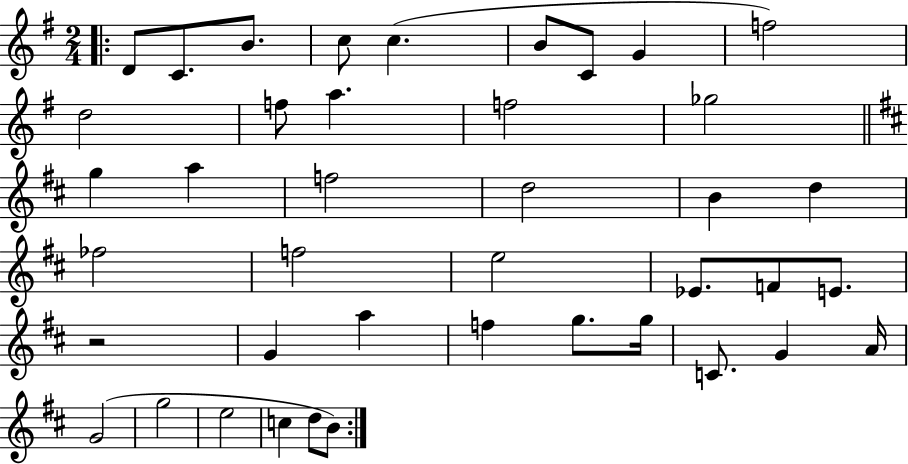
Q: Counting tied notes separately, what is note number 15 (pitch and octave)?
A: G5